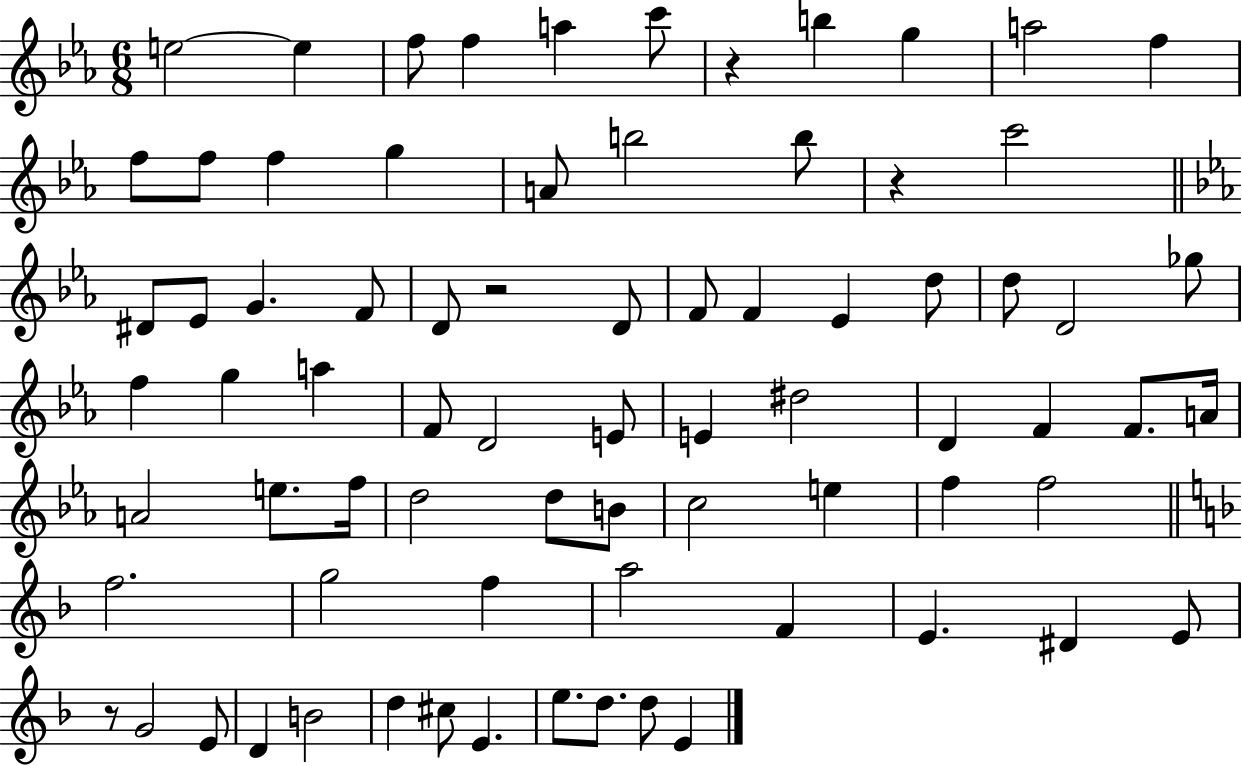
{
  \clef treble
  \numericTimeSignature
  \time 6/8
  \key ees \major
  e''2~ e''4 | f''8 f''4 a''4 c'''8 | r4 b''4 g''4 | a''2 f''4 | \break f''8 f''8 f''4 g''4 | a'8 b''2 b''8 | r4 c'''2 | \bar "||" \break \key ees \major dis'8 ees'8 g'4. f'8 | d'8 r2 d'8 | f'8 f'4 ees'4 d''8 | d''8 d'2 ges''8 | \break f''4 g''4 a''4 | f'8 d'2 e'8 | e'4 dis''2 | d'4 f'4 f'8. a'16 | \break a'2 e''8. f''16 | d''2 d''8 b'8 | c''2 e''4 | f''4 f''2 | \break \bar "||" \break \key f \major f''2. | g''2 f''4 | a''2 f'4 | e'4. dis'4 e'8 | \break r8 g'2 e'8 | d'4 b'2 | d''4 cis''8 e'4. | e''8. d''8. d''8 e'4 | \break \bar "|."
}